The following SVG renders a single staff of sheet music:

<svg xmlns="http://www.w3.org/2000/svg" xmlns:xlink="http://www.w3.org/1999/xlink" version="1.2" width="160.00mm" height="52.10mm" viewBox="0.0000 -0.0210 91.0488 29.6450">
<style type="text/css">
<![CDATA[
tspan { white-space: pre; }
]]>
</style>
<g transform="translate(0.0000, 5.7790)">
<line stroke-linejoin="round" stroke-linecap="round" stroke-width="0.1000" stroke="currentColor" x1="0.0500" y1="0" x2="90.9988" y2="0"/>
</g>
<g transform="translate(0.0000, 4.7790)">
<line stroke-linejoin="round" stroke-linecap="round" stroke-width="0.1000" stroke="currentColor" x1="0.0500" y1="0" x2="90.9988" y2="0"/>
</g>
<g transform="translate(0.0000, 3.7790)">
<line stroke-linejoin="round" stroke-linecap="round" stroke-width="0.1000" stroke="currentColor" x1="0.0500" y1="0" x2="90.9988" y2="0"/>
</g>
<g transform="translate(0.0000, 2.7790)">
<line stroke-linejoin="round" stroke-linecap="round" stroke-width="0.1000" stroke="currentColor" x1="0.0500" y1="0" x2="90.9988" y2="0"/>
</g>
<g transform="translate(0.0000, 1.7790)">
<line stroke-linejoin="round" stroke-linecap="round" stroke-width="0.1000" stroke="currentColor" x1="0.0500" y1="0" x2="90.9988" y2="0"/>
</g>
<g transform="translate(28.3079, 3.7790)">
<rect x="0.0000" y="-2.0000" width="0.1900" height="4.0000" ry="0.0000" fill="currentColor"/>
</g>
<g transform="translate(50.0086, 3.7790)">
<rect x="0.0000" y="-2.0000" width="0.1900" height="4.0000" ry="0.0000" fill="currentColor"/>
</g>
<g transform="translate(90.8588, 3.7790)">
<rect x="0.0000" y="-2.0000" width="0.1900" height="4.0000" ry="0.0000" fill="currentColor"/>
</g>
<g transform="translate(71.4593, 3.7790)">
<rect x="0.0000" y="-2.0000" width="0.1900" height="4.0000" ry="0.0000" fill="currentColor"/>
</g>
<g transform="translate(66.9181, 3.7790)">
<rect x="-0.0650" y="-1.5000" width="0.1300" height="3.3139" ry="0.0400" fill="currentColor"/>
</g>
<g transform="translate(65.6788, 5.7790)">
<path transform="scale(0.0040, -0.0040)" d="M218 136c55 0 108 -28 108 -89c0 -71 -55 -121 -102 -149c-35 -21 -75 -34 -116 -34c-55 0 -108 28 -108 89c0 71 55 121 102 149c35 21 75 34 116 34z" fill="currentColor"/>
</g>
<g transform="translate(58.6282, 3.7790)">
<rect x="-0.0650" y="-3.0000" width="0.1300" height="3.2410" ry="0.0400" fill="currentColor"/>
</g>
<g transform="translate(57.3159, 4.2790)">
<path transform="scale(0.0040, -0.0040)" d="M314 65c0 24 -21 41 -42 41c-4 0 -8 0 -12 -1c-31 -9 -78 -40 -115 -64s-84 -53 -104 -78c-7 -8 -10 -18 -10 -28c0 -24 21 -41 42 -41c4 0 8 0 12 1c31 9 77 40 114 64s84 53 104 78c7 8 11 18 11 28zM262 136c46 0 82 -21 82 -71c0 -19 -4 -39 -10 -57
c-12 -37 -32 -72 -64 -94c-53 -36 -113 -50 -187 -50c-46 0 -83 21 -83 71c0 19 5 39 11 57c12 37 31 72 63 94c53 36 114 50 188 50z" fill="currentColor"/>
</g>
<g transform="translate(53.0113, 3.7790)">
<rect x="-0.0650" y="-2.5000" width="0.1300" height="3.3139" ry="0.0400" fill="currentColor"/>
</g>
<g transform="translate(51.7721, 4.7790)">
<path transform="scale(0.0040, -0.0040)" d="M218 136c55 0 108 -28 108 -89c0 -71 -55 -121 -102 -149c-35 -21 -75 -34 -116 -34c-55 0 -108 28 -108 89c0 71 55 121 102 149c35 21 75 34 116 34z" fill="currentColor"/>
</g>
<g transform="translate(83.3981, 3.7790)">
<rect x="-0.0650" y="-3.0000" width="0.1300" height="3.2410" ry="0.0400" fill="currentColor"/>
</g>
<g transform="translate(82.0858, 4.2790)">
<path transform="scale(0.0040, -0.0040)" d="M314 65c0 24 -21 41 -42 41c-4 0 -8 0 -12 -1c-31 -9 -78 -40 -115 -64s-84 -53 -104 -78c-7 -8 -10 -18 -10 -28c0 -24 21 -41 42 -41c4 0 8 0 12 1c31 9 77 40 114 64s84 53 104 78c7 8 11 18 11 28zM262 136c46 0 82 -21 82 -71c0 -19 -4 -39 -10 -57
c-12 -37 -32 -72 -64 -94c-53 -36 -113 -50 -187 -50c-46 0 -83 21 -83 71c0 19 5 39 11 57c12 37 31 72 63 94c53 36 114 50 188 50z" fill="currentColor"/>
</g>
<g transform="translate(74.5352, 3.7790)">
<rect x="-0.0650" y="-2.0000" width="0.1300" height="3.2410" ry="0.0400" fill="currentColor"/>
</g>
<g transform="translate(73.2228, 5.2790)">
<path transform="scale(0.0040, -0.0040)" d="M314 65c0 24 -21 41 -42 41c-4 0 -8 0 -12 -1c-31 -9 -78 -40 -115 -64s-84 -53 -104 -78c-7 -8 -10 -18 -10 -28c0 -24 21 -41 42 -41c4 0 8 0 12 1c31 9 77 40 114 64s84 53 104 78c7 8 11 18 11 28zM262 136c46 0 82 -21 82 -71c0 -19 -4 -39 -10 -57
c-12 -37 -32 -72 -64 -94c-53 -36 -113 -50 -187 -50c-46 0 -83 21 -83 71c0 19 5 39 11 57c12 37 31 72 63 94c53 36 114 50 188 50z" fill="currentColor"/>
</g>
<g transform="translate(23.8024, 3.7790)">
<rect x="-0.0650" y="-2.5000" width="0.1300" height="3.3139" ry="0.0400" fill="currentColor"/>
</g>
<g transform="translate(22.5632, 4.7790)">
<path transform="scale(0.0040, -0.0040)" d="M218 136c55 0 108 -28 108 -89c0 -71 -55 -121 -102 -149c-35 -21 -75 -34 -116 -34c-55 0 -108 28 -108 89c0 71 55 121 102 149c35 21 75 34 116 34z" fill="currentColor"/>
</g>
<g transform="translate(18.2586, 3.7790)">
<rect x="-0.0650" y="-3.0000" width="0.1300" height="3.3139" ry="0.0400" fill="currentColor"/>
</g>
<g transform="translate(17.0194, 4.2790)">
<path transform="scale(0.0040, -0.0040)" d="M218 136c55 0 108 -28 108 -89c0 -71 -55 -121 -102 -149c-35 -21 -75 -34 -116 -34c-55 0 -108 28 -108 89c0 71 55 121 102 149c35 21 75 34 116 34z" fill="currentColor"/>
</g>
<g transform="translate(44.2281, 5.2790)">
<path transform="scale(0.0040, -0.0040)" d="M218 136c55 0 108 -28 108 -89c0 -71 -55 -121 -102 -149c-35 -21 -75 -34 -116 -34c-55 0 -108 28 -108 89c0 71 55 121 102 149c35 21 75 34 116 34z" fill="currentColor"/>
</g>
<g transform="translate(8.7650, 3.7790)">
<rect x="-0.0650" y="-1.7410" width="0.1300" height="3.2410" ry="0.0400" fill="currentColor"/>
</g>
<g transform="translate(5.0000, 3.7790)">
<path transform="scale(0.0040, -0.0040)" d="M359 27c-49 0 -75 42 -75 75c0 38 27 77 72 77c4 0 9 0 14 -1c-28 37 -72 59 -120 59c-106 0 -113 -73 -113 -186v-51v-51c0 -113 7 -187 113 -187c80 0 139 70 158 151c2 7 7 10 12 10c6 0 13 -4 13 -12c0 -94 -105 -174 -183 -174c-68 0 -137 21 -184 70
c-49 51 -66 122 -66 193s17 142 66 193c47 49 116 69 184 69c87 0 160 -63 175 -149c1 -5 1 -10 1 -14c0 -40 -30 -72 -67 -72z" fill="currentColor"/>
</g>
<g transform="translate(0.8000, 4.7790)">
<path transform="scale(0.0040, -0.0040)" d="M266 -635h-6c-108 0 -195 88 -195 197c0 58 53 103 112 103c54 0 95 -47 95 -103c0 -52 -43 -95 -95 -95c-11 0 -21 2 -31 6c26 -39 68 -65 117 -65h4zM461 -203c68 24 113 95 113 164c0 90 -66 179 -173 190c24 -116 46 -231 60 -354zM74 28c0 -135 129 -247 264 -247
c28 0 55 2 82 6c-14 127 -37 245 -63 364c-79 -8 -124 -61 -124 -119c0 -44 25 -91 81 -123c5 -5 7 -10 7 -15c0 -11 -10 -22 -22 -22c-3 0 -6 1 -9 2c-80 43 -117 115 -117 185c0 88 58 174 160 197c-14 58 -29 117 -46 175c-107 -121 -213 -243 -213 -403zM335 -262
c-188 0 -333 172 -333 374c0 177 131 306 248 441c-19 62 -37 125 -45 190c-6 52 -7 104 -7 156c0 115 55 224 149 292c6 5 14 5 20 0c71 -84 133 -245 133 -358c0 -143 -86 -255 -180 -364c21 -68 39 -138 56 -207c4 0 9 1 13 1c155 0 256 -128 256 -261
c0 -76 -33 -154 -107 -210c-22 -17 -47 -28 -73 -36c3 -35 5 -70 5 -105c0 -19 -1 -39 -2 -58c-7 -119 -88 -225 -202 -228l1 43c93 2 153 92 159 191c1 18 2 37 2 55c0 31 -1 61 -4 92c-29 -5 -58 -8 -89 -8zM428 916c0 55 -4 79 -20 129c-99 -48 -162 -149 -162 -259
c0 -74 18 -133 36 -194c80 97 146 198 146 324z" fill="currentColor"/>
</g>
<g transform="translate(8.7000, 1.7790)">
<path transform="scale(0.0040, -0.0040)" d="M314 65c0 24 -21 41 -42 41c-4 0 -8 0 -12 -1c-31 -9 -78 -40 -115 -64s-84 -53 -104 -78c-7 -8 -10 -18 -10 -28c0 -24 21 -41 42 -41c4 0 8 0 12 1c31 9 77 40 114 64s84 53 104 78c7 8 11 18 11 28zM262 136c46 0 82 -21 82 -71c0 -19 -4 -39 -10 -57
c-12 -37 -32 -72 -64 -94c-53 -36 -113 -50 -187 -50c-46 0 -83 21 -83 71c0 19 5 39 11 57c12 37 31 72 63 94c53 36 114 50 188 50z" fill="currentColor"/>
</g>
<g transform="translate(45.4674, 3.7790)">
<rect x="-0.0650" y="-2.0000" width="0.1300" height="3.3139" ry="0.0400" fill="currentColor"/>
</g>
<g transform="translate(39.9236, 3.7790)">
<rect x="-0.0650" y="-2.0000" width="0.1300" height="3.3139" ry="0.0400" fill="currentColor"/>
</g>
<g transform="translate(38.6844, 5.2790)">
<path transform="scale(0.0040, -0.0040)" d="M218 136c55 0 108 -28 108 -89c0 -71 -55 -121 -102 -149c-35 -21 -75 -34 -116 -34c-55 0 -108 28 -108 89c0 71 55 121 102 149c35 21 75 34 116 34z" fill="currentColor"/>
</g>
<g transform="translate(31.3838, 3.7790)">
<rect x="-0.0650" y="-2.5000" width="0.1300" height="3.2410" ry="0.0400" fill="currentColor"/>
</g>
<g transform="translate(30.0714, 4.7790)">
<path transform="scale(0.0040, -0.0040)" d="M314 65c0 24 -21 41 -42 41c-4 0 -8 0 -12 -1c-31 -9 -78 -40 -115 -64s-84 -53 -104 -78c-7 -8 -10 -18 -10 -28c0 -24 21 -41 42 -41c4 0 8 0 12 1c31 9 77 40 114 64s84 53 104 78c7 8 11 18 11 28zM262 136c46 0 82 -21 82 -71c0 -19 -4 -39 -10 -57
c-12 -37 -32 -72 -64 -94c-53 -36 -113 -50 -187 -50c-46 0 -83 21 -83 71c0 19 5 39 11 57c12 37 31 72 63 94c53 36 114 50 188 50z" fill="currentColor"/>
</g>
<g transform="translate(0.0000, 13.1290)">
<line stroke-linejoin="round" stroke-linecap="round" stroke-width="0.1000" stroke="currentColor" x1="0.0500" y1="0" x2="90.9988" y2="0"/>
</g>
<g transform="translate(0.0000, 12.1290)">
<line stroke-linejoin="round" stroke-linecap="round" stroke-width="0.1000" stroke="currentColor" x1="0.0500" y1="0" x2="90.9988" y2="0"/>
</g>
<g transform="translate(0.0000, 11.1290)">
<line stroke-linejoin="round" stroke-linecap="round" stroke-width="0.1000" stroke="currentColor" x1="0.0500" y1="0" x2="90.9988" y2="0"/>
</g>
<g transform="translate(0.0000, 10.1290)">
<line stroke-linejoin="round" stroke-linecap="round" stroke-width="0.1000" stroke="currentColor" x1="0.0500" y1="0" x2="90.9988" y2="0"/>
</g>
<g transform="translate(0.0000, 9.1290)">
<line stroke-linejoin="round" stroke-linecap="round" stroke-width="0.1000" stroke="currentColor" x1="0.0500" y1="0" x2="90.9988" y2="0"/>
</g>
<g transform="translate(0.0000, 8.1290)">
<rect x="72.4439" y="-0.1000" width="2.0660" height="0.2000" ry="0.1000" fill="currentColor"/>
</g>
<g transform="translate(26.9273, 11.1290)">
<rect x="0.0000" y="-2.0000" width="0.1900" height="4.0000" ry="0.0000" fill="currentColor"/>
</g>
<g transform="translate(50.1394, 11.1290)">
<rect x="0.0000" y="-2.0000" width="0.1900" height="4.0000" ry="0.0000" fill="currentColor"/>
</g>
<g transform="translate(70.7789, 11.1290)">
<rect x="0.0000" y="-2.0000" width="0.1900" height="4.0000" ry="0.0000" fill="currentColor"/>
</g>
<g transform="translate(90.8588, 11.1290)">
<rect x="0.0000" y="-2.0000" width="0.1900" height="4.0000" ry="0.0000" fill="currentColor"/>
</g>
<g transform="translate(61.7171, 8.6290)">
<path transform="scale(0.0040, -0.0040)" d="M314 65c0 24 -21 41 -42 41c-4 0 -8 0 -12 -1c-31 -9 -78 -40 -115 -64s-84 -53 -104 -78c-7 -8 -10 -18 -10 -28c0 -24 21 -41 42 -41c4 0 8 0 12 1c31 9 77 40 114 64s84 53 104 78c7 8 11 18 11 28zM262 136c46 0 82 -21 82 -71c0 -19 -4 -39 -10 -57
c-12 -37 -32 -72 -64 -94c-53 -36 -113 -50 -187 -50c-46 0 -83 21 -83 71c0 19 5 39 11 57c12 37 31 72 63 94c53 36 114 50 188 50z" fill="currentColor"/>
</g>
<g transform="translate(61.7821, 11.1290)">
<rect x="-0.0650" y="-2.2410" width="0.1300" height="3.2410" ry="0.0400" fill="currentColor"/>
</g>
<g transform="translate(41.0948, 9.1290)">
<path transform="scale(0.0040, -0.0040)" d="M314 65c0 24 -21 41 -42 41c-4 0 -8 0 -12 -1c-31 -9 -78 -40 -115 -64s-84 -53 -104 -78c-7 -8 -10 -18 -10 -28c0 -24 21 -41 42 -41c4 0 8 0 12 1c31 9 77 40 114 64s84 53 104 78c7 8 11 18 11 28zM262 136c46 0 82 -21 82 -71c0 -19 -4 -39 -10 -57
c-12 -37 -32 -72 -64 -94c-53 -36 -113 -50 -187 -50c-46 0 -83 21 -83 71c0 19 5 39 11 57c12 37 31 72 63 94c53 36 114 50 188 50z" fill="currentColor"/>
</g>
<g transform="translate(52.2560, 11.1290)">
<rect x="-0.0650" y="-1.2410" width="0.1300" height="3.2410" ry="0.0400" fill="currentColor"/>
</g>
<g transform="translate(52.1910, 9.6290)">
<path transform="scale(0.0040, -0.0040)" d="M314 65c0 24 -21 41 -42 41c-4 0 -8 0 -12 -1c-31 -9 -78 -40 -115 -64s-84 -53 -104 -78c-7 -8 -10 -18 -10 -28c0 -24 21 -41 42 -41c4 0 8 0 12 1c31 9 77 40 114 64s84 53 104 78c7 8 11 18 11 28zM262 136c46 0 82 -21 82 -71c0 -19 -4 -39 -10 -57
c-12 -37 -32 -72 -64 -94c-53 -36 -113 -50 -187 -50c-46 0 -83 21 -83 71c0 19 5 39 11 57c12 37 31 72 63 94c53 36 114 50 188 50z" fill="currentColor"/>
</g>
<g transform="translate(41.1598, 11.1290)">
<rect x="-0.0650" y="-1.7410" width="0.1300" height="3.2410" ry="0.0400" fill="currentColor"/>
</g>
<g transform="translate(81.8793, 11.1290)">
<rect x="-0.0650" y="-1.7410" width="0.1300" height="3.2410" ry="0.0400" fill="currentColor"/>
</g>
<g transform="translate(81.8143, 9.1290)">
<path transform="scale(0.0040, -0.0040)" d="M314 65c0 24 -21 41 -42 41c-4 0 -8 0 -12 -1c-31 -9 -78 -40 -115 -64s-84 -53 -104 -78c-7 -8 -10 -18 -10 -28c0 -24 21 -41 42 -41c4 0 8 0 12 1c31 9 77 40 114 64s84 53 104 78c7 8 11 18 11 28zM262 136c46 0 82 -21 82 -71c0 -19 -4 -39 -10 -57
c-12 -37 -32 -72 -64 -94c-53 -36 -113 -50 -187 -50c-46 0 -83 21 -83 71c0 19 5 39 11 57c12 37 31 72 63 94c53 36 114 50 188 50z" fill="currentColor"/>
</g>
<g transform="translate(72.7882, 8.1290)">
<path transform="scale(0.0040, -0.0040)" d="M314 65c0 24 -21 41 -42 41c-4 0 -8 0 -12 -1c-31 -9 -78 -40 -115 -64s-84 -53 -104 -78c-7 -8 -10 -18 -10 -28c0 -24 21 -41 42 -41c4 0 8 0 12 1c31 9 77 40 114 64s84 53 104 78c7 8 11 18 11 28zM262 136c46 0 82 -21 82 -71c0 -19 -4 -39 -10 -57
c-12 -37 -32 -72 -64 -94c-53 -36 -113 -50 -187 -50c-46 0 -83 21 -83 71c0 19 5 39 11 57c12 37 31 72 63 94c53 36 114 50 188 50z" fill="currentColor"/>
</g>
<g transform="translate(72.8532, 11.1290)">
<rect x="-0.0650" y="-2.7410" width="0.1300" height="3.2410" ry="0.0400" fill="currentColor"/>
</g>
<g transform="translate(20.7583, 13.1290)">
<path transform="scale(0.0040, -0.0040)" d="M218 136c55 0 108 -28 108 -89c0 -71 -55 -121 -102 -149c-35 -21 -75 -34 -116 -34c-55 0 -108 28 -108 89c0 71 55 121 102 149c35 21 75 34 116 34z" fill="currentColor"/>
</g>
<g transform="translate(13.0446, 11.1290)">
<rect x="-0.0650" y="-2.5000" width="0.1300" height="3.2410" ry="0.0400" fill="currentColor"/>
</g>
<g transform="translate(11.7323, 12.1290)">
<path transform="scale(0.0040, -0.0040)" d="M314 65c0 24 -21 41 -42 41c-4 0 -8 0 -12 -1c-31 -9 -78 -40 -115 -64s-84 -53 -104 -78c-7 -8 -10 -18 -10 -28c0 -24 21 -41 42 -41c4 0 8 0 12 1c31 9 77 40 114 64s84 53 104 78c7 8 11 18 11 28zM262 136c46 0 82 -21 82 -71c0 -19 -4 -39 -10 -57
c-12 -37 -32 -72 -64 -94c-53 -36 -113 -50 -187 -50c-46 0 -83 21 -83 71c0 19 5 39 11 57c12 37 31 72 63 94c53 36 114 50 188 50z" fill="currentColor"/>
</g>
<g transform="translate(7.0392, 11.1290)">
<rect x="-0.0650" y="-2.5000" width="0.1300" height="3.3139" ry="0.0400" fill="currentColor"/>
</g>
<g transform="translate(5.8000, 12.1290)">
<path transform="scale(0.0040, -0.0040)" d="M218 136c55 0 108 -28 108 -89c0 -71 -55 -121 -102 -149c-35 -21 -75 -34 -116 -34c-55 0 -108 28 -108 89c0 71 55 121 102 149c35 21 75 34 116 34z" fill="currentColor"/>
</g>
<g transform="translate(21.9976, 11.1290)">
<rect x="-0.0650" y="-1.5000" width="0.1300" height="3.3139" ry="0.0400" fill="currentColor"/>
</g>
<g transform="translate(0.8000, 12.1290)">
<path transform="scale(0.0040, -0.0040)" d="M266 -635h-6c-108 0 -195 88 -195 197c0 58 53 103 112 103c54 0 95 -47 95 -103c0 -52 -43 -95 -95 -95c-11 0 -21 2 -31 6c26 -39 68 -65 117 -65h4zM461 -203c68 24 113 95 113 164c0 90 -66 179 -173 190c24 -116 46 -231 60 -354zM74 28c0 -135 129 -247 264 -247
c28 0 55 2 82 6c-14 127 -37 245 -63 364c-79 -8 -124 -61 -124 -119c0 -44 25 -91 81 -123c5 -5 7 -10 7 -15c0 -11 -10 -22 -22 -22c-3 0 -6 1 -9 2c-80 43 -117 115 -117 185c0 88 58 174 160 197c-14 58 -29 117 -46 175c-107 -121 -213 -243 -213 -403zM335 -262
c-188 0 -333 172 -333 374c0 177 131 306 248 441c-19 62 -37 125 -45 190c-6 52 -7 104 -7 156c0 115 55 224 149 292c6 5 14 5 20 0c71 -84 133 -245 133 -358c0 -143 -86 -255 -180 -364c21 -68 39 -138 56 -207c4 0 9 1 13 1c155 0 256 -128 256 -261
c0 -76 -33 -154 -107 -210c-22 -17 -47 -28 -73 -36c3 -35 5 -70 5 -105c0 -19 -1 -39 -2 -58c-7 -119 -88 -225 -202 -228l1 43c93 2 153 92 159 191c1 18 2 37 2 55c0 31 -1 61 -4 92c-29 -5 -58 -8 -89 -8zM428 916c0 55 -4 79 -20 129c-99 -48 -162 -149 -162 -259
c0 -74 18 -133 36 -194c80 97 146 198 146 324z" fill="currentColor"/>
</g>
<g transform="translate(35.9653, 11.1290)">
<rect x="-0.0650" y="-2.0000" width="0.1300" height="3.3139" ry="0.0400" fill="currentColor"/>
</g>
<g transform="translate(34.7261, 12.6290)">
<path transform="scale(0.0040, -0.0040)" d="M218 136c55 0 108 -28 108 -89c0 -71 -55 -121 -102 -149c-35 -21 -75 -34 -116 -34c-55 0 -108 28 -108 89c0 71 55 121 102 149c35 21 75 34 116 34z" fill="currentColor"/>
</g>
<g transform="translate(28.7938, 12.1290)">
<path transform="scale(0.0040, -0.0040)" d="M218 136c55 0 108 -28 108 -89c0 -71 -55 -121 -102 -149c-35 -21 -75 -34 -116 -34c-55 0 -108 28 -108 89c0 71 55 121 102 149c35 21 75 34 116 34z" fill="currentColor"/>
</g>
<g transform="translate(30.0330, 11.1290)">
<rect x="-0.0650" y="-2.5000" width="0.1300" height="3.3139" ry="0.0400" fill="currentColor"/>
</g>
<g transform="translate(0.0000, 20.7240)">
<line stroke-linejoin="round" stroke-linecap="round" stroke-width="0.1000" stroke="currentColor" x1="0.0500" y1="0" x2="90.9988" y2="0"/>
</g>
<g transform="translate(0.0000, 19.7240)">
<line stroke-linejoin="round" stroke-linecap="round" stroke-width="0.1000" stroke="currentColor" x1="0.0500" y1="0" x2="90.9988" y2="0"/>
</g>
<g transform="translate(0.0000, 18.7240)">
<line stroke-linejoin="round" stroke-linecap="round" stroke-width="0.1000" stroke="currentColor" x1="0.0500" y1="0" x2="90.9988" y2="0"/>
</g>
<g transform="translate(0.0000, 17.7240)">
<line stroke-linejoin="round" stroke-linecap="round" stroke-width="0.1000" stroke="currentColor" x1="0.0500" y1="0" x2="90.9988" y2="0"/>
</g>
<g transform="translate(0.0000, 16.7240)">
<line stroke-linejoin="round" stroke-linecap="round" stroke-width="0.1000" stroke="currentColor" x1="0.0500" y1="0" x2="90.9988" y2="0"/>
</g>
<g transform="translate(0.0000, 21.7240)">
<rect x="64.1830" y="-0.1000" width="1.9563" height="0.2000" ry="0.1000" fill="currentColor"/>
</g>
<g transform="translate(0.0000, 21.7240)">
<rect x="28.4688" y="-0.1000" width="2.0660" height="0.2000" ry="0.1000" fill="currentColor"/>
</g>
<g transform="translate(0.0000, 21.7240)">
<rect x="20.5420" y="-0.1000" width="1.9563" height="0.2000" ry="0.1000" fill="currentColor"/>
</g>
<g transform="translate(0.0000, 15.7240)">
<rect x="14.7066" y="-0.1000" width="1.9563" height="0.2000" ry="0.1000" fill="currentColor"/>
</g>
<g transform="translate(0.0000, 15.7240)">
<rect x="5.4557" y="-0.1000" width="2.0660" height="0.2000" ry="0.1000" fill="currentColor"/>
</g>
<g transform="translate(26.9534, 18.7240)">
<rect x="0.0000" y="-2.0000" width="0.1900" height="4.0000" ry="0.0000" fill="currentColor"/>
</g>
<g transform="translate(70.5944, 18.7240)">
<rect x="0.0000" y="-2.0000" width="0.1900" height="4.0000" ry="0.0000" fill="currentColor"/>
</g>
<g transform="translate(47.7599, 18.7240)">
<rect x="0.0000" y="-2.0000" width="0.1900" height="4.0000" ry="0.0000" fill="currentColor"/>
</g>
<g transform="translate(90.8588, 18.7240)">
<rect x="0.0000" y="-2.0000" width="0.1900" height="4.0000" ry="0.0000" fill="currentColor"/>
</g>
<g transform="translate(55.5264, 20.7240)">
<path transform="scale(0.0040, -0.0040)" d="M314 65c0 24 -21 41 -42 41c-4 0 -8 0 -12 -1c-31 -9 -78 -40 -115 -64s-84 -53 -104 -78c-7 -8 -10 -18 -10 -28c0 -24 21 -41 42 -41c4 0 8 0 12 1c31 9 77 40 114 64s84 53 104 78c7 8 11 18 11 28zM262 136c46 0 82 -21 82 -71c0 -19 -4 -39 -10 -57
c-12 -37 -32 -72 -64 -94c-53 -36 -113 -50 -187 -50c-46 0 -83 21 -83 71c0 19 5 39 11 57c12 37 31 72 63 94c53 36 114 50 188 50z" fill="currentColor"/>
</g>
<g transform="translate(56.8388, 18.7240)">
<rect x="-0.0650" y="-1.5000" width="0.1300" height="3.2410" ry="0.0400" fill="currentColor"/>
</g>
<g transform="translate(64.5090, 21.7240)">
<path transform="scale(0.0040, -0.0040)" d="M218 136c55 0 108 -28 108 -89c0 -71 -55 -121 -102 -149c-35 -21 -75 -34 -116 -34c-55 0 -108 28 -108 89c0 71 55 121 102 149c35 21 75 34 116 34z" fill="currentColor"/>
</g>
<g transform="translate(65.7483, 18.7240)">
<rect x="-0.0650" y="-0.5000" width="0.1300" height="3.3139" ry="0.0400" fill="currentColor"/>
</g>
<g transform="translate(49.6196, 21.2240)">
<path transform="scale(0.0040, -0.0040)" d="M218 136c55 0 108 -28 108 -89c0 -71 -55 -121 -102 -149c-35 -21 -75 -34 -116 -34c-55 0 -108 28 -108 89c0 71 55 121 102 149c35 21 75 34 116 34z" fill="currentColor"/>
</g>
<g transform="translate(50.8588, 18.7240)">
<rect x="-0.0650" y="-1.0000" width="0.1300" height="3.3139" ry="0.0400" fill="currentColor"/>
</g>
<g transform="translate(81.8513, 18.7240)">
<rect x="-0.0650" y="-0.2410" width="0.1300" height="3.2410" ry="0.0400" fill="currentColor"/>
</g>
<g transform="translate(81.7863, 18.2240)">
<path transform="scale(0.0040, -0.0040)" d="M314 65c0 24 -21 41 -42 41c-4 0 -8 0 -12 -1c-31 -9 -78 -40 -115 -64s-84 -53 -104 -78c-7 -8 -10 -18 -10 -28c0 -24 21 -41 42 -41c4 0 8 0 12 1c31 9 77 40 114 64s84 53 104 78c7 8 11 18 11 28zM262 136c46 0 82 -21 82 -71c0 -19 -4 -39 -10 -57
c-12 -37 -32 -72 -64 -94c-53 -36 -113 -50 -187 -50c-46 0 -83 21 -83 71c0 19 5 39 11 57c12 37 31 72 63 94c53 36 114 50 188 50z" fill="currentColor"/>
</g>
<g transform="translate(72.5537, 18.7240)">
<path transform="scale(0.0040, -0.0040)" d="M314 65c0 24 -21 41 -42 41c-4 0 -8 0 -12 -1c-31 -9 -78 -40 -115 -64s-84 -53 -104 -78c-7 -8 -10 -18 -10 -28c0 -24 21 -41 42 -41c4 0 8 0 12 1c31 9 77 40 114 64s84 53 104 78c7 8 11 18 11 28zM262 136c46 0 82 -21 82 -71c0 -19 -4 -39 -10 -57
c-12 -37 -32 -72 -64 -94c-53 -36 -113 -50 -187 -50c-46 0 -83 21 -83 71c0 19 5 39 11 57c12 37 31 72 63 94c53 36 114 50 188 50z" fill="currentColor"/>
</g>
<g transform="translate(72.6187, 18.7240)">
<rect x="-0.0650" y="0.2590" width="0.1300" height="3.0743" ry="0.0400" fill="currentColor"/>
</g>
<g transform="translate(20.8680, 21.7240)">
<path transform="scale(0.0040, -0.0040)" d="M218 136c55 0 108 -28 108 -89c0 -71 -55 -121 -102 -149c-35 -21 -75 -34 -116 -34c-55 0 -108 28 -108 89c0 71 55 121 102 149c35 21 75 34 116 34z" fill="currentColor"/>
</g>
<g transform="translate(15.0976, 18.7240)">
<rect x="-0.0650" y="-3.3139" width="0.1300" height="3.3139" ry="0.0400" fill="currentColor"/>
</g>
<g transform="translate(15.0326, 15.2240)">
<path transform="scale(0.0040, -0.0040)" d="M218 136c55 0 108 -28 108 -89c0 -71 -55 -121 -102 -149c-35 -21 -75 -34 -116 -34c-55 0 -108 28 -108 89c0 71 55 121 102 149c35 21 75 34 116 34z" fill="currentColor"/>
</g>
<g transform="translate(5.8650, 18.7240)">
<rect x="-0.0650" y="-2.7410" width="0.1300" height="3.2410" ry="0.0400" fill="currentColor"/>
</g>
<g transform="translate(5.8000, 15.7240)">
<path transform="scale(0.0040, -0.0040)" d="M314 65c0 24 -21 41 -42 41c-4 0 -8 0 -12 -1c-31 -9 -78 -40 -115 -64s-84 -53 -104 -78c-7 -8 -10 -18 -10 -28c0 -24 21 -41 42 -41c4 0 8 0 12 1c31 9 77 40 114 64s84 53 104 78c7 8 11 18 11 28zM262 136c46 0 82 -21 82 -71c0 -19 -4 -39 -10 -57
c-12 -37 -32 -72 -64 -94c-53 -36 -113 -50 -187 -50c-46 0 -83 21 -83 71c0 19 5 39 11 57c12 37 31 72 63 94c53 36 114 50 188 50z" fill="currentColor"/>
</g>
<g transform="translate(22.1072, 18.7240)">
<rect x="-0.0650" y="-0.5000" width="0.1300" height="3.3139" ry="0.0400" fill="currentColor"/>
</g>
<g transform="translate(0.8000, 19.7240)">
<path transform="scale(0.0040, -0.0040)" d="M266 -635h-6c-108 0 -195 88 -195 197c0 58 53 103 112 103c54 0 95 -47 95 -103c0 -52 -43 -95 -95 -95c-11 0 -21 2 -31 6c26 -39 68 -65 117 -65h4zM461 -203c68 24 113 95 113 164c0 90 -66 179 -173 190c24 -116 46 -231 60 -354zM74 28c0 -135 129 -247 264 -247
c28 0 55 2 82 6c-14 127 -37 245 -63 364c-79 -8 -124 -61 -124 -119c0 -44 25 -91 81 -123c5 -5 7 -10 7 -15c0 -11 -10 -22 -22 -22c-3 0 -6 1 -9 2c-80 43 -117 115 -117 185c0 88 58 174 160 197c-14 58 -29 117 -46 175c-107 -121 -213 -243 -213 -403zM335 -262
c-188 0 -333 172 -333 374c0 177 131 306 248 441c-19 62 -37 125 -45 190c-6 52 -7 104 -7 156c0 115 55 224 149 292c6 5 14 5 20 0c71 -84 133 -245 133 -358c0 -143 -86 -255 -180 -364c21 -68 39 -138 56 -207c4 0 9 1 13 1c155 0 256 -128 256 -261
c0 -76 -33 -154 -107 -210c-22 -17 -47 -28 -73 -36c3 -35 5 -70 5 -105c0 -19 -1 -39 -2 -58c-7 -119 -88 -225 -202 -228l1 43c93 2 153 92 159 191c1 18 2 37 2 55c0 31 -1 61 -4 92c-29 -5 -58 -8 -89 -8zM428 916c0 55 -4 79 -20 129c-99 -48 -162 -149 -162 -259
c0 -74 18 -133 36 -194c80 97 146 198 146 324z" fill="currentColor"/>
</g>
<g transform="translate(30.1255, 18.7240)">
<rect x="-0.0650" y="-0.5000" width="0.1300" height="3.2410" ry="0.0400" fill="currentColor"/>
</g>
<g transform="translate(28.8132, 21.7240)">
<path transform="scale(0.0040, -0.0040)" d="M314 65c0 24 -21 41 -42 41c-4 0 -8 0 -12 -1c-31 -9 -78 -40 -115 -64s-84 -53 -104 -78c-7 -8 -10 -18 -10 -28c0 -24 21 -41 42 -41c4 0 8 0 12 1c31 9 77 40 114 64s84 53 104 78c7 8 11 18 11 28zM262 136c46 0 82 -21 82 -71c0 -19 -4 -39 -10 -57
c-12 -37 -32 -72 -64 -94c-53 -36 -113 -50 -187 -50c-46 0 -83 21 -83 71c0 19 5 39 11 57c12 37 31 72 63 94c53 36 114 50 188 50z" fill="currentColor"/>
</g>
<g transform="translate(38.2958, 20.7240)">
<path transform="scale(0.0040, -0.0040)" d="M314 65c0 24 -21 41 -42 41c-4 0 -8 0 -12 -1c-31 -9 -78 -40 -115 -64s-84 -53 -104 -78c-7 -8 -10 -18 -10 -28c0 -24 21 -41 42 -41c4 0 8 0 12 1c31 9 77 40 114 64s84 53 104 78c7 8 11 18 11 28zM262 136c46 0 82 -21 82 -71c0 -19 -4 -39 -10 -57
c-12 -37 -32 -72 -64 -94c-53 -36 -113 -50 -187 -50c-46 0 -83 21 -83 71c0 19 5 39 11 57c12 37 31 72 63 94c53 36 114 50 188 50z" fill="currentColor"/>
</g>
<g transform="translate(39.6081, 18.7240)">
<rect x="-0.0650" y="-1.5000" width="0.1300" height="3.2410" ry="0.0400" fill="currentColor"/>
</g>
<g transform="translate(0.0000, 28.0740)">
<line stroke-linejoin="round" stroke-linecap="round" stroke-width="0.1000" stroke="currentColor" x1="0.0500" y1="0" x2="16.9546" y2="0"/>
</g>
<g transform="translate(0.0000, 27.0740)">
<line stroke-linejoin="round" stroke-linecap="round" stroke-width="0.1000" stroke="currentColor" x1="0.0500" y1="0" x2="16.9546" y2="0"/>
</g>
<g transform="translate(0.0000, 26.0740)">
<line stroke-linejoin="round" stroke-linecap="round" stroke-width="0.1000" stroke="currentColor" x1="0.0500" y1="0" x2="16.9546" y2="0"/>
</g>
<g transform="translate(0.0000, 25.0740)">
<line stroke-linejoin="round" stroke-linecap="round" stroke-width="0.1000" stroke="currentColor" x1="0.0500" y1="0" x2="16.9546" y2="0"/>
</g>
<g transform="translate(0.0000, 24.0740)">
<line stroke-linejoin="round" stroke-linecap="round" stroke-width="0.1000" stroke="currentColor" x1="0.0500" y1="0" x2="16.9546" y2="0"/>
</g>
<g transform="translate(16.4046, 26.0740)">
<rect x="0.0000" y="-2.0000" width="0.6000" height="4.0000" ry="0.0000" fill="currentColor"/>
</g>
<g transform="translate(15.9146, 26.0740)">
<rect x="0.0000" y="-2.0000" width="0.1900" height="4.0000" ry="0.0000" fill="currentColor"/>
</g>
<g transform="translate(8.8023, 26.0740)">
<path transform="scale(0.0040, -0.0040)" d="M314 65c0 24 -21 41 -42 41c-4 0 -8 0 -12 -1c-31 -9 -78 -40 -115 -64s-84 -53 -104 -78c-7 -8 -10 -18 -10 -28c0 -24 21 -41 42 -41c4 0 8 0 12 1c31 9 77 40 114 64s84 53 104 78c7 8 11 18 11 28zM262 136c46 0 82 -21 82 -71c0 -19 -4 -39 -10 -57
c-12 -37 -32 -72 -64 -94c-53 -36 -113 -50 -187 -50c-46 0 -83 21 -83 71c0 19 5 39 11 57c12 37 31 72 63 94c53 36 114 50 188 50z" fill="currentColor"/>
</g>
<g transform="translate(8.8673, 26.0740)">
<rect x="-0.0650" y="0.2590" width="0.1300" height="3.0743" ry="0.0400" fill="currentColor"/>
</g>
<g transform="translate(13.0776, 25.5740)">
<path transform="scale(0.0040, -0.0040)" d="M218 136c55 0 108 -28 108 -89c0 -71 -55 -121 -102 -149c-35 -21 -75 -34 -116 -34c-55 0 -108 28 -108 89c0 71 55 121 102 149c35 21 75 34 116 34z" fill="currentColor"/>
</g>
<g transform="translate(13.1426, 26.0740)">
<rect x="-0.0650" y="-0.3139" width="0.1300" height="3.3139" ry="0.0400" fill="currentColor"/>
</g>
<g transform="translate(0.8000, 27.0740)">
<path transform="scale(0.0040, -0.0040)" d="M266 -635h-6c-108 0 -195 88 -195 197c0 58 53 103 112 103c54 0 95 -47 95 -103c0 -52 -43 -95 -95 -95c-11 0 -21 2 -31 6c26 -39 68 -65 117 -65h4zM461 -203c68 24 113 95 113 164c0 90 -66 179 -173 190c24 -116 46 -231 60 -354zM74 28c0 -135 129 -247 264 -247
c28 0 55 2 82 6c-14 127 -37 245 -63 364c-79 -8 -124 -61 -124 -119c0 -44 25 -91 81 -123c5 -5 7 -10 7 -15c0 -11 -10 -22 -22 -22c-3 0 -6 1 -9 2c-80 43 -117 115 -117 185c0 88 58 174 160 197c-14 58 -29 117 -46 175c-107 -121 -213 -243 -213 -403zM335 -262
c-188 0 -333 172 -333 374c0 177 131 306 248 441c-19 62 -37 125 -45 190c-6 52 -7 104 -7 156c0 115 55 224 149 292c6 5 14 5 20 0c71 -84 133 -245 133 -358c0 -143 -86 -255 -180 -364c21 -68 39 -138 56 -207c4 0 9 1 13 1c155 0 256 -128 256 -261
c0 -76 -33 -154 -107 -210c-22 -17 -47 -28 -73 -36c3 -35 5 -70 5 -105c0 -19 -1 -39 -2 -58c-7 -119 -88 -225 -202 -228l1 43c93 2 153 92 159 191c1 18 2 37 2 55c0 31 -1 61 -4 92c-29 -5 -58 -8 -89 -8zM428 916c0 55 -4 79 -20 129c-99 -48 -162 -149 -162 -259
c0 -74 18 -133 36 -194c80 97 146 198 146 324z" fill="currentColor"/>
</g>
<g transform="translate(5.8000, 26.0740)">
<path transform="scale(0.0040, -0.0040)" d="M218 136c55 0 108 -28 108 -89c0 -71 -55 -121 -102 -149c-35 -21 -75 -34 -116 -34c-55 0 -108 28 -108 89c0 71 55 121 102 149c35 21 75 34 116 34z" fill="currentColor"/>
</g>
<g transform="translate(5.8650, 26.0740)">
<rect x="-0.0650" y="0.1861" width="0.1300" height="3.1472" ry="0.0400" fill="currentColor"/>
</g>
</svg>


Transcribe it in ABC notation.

X:1
T:
M:C
L:1/8
K:C
f4 A2 G2 | G4 F2 F2 | G2 A4 E2 | F4 A4 |
G2 G4 E2 | G2 F2 f4 | e4 g4 | a4 f4 |
a4 b2 C2 | C4 E4 | D2 E4 C2 | B4 c4 |
B2 B4 c2 |]